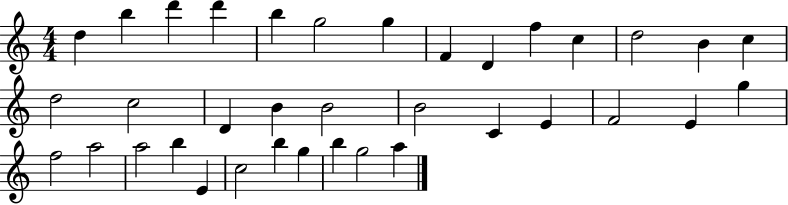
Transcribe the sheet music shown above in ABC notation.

X:1
T:
M:4/4
L:1/8
K:C
d2 b2 d'2 d'2 | b2 g4 g2 | F2 D2 f2 c2 | d4 B2 c2 |
d4 c4 | D2 B2 B4 | B4 C2 E2 | F4 E2 g2 |
f4 a4 | a4 b2 E2 | c4 b2 g2 | b2 g4 a2 |]